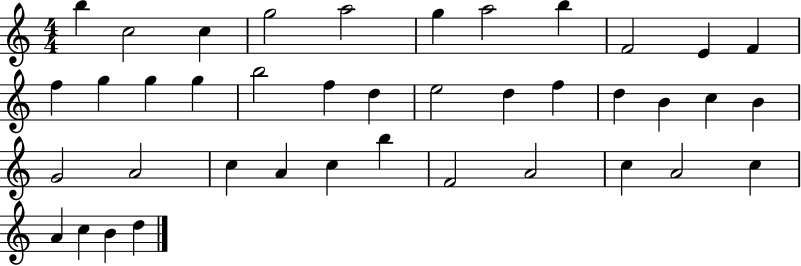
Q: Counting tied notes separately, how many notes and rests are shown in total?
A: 40